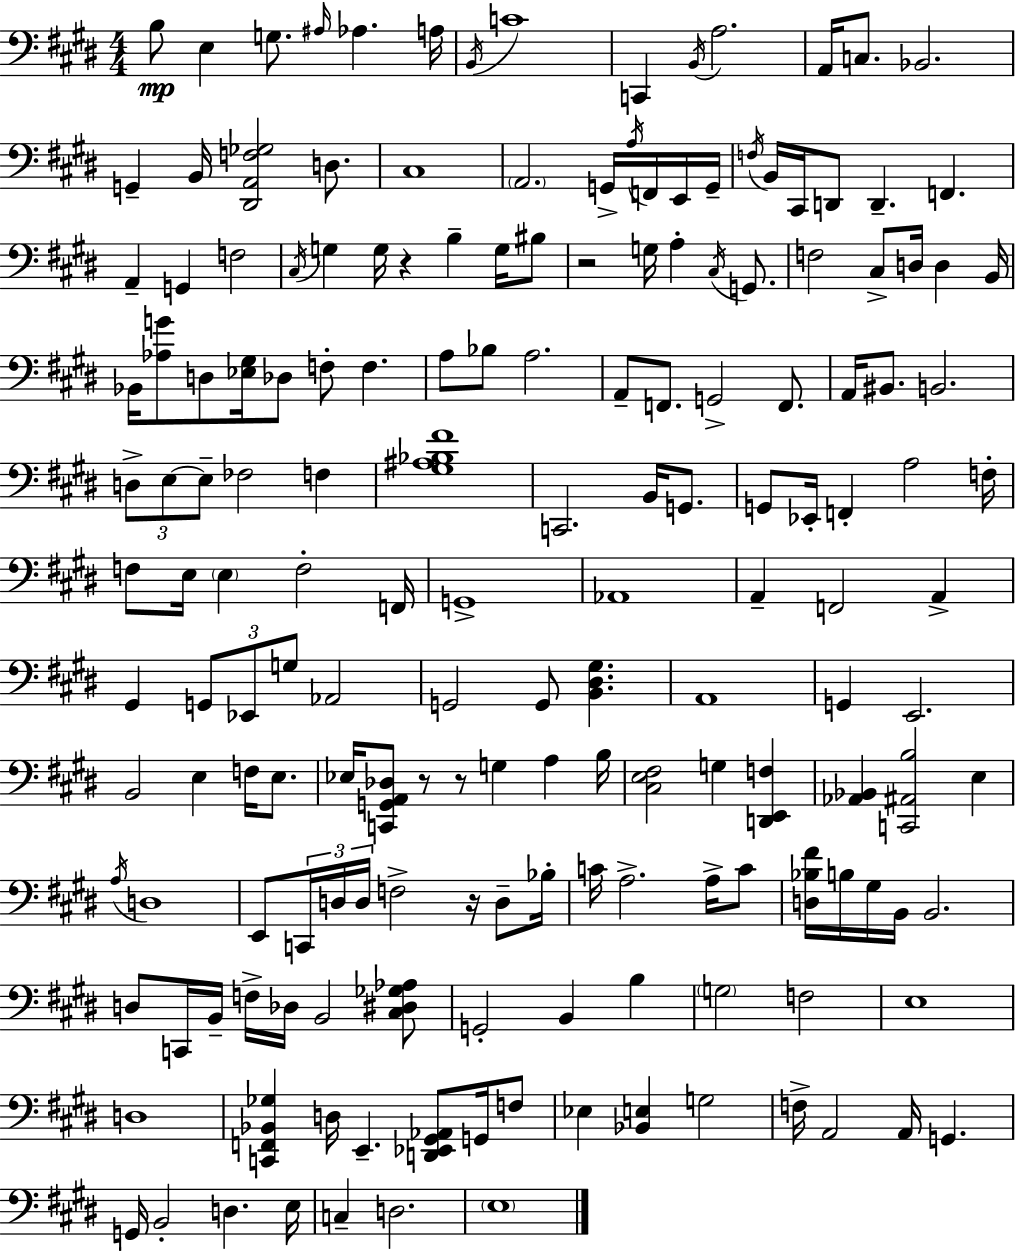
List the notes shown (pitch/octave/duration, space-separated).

B3/e E3/q G3/e. {A#3/s} Ab3/q. A3/s {B2/s} C4/w C2/q {B2/s} A3/h. A2/s C3/e. Bb2/h. G2/q B2/s [D#2,A2,F3,Gb3]/h D3/e. C#3/w A2/h. G2/s {A3/s} F2/s E2/s G2/s {F3/s} B2/s C#2/s D2/e D2/q. F2/q. A2/q G2/q F3/h {C#3/s} G3/q G3/s R/q B3/q G3/s B#3/e R/h G3/s A3/q {C#3/s} G2/e. F3/h C#3/e D3/s D3/q B2/s Bb2/s [Ab3,G4]/e D3/e [Eb3,G#3]/s Db3/e F3/e F3/q. A3/e Bb3/e A3/h. A2/e F2/e. G2/h F2/e. A2/s B#2/e. B2/h. 3(D3/e E3/e E3/e) Fb3/h F3/q [G#3,A#3,Bb3,F#4]/w C2/h. B2/s G2/e. G2/e Eb2/s F2/q A3/h F3/s F3/e E3/s E3/q F3/h F2/s G2/w Ab2/w A2/q F2/h A2/q G#2/q 3(G2/e Eb2/e G3/e) Ab2/h G2/h G2/e [B2,D#3,G#3]/q. A2/w G2/q E2/h. B2/h E3/q F3/s E3/e. Eb3/s [C2,G2,A2,Db3]/e R/e R/e G3/q A3/q B3/s [C#3,E3,F#3]/h G3/q [D2,E2,F3]/q [Ab2,Bb2]/q [C2,A#2,B3]/h E3/q {A3/s} D3/w E2/e 3(C2/s D3/s D3/s) F3/h R/s D3/e Bb3/s C4/s A3/h. A3/s C4/e [D3,Bb3,F#4]/s B3/s G#3/s B2/s B2/h. D3/e C2/s B2/s F3/s Db3/s B2/h [C#3,D#3,Gb3,Ab3]/e G2/h B2/q B3/q G3/h F3/h E3/w D3/w [C2,F2,Bb2,Gb3]/q D3/s E2/q. [D2,Eb2,G#2,Ab2]/e G2/s F3/e Eb3/q [Bb2,E3]/q G3/h F3/s A2/h A2/s G2/q. G2/s B2/h D3/q. E3/s C3/q D3/h. E3/w